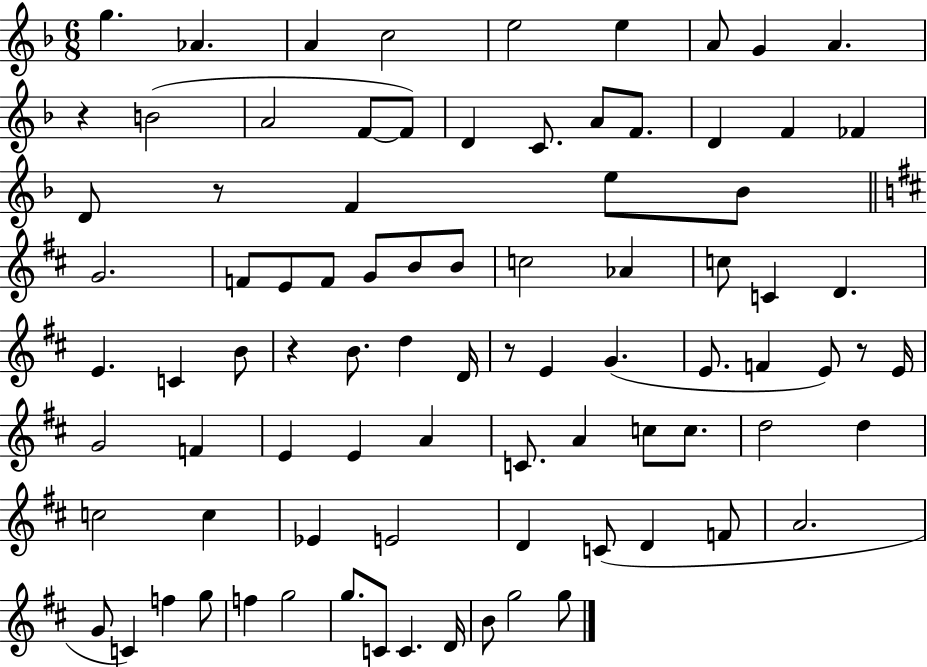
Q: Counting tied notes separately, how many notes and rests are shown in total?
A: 86